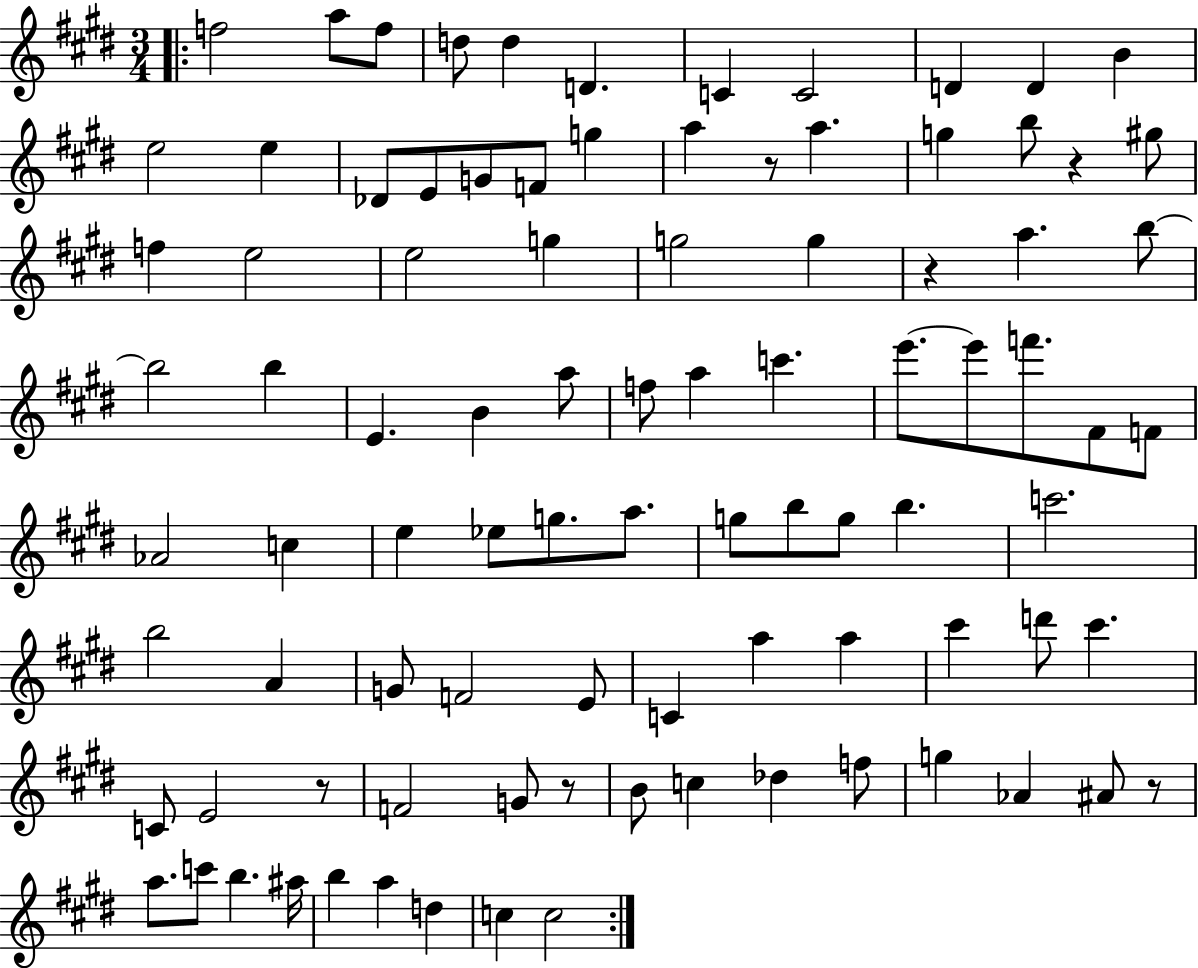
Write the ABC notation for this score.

X:1
T:
M:3/4
L:1/8
K:E
|: =f4 a =f | =d =d2 =D3 | =C2 =C4 | =D2 =D2 B2 |
e4 e2 | _D E =G =F =g2 | a2 z a3 | =g2 b z2 ^g |
=f2 e4 | e4 =g2 | =g4 =g2 | z2 a3 b- |
b4 b2 | E3 B2 a | =f a2 =c'3 | e'3/2- e' =f'3/2 ^F =F |
_A4 =c2 | e2 _e =g3/2 a3/2 | =g b =g b3 | =c'6 |
b4 A2 | =G =F4 E | =C2 a2 a2 | c'2 =d' c'3 |
=C E4 z | =F4 =G z | B =c2 _d2 =f | =g2 _A2 ^A z |
a3/2 =c' b3 ^a/2 | b2 a2 =d2 | =c2 =c4 :|